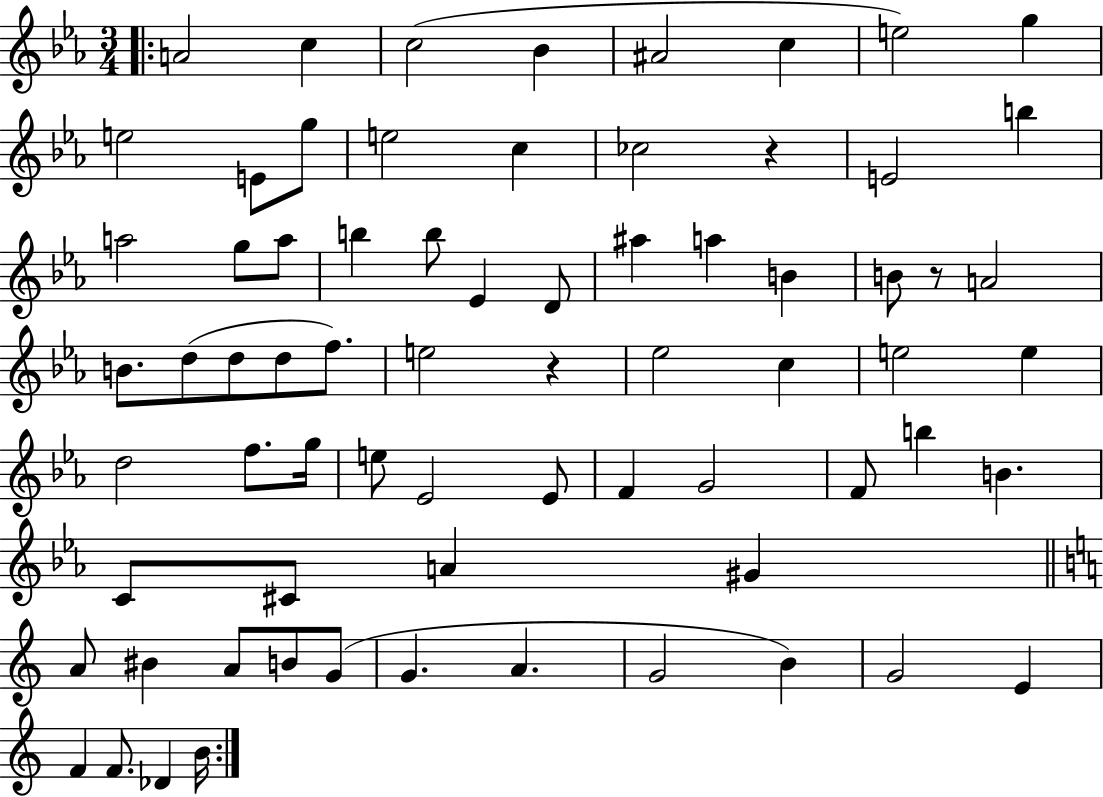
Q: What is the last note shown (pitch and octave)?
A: B4